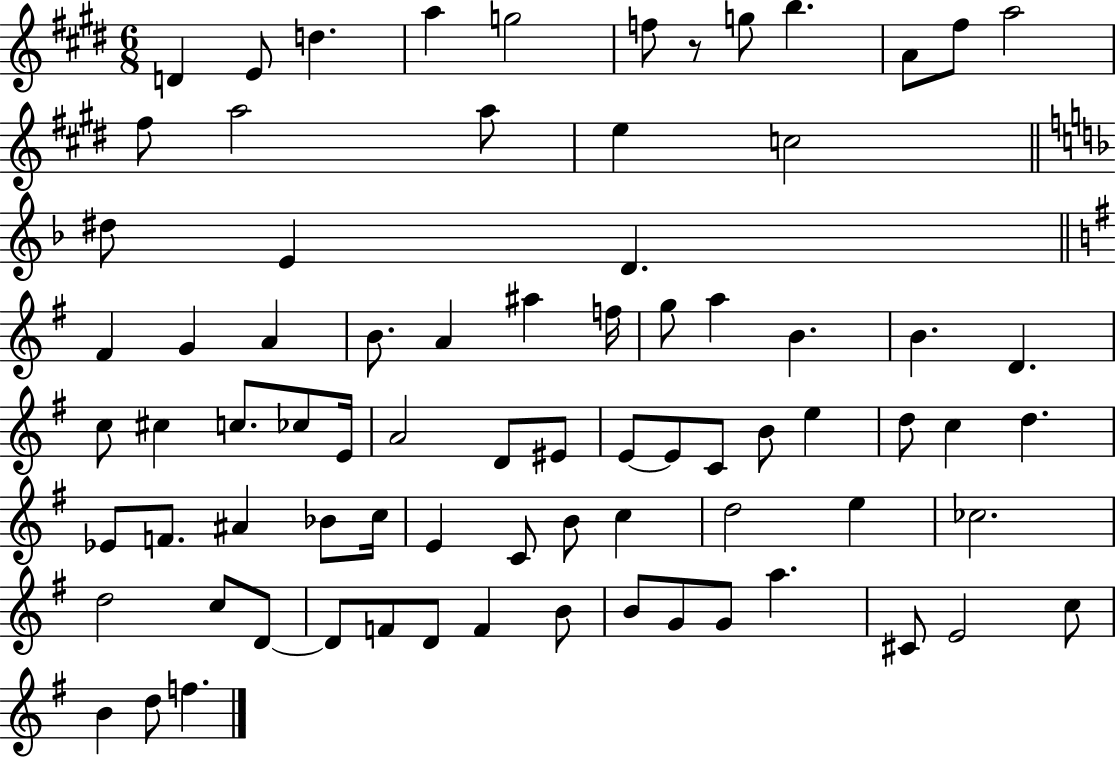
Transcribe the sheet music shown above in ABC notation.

X:1
T:
M:6/8
L:1/8
K:E
=D2 E =d3 | a2 =g4 | =f z =g b3 | A f a4 |
f a4 a | e2 =c4 ||
K:F
^d E2 =D3 ||
K:G
F2 G2 A2 | B3/2 A2 ^a2 =f/2 | g a2 B3 | B3 D3 |
c ^c2 =c3/2 _c E/2 | A4 D ^E | E- E C B e2 | d c2 d3 |
_E =F3/2 ^A2 _B c/2 | E2 C B c2 | d4 e2 | _c6 |
d4 c D- | D =F D =F2 B | B G G a3 | ^C E4 =c |
B2 d =f3 |]